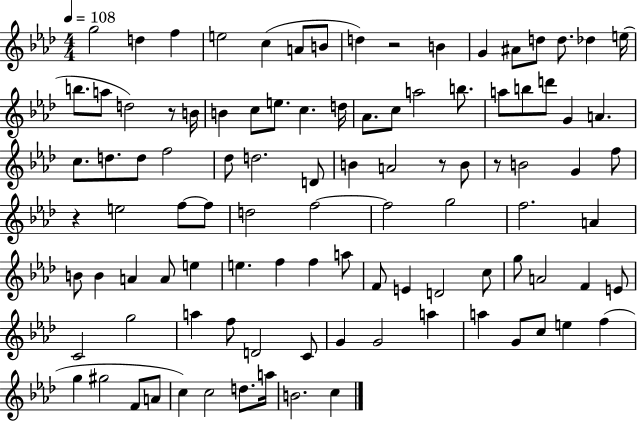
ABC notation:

X:1
T:
M:4/4
L:1/8
Q:1/4=108
K:Ab
g4 =d2 f2 | =e4 (c2 =A =B | =d2) z4 =B2 | G2 ^A =d =d3/2 _d2 (=e/2 |
=b3/2 =a =d4) z =B/2 | =B2 c =e3/2 c3 =d/2 | A3/2 c =a4 =b3/2 | =a =b =d' G2 =A3 |
c3/2 =d3/2 =d f4 | d =d6 =D | =B2 =A4 z =B | z =B4 G2 f |
z2 =e4 f- f | =d4 f4- | f4 g4 | f6 =A2 |
=B =B2 =A2 =A =e2 | =e3 f2 f2 =a | F =E2 =D4 c | g =A4 F2 =E |
C4 g4 | =a2 f =D4 C | G2 G4 =a2 | =a2 G c =e2 (f2 |
g2 ^g4 F =A | c2) c4 =d3/2 =a/2 | =B6 c2 |]